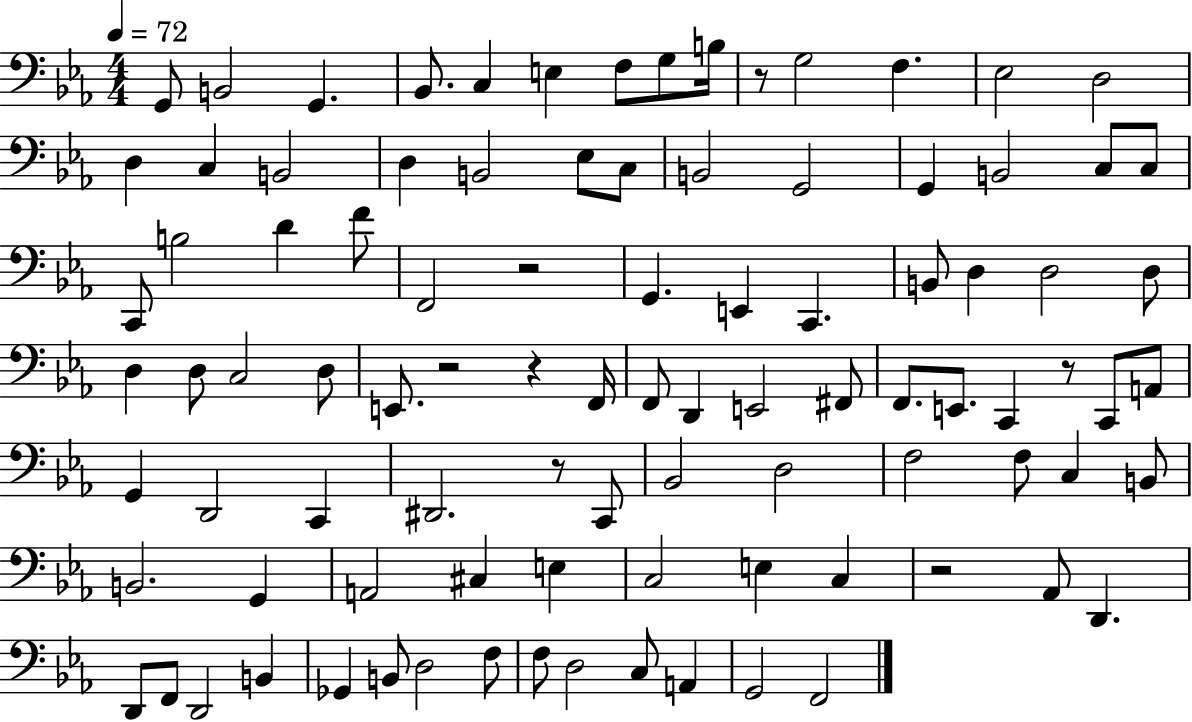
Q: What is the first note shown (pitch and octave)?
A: G2